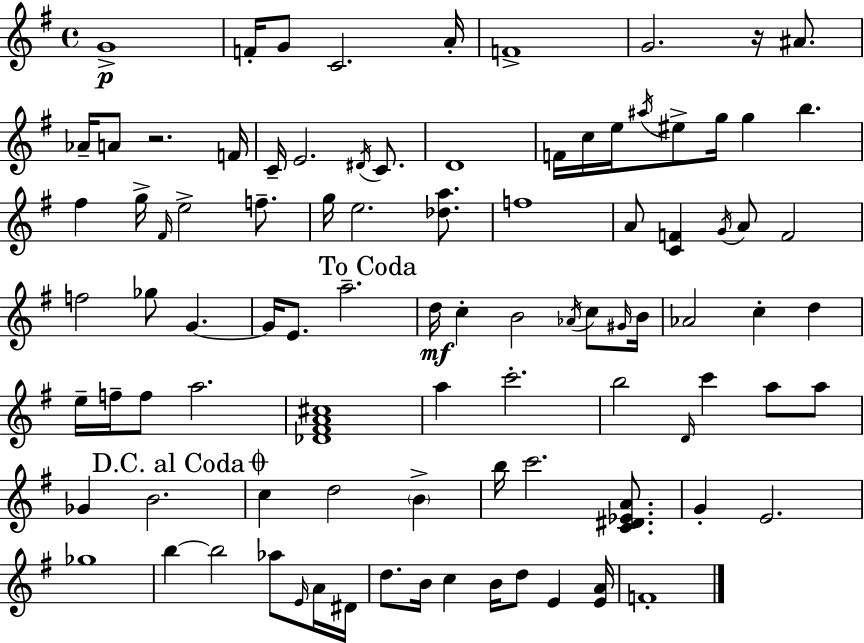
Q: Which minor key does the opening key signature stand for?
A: E minor